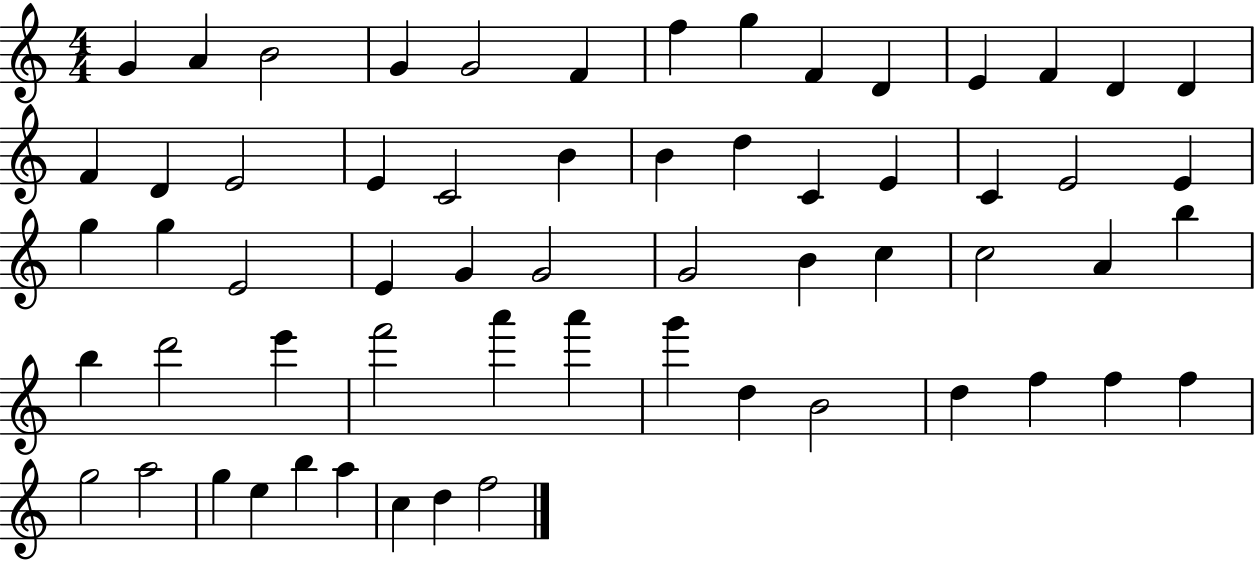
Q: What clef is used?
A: treble